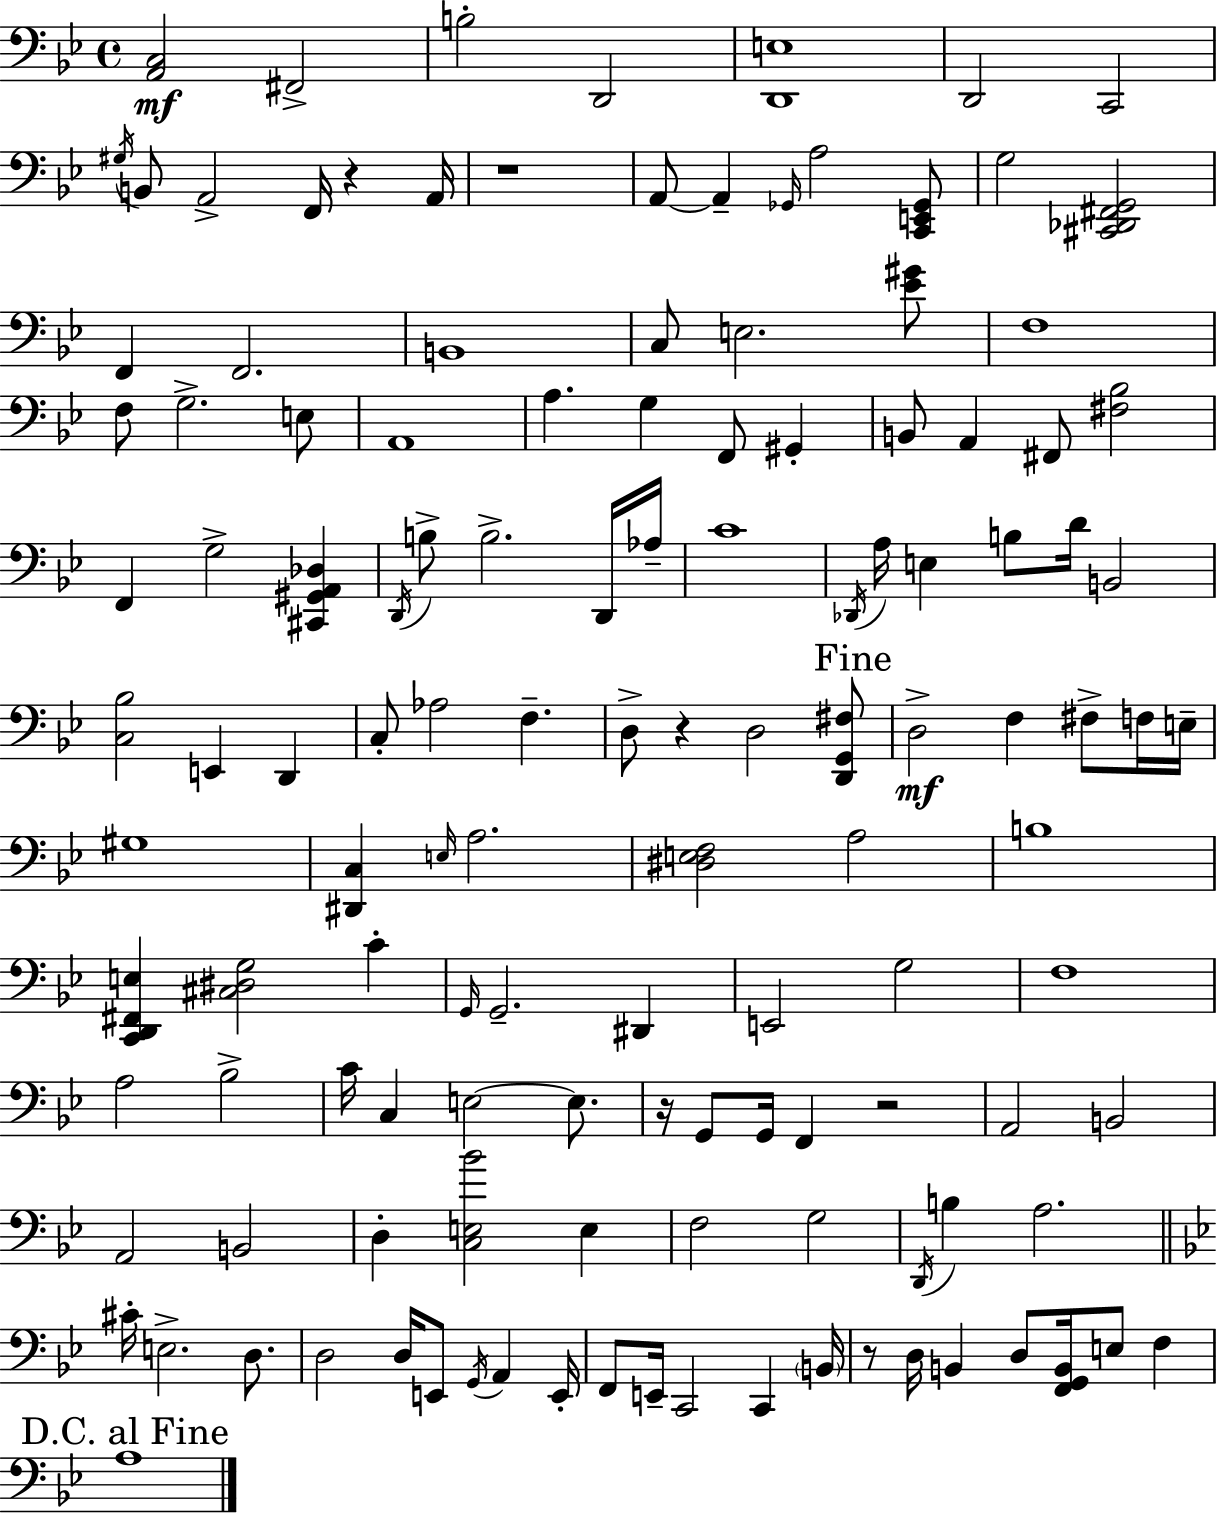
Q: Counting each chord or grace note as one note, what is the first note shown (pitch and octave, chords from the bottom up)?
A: [A2,C3]